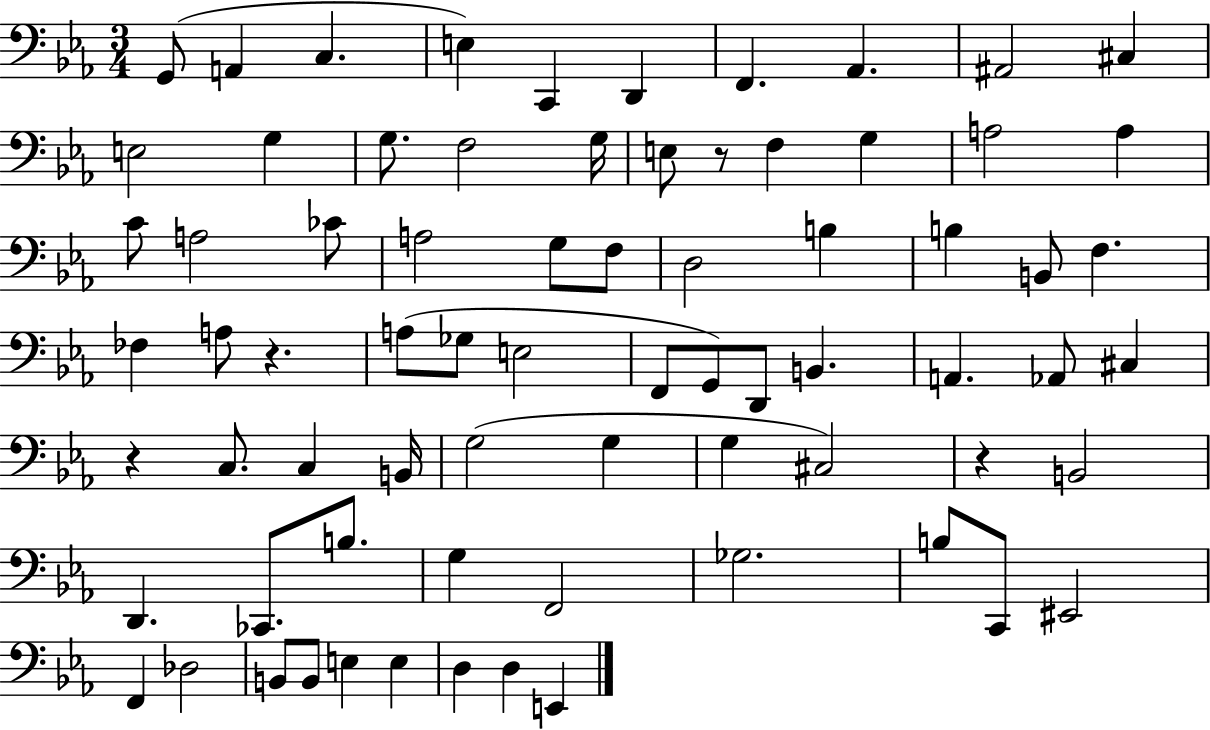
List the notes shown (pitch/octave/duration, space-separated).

G2/e A2/q C3/q. E3/q C2/q D2/q F2/q. Ab2/q. A#2/h C#3/q E3/h G3/q G3/e. F3/h G3/s E3/e R/e F3/q G3/q A3/h A3/q C4/e A3/h Cb4/e A3/h G3/e F3/e D3/h B3/q B3/q B2/e F3/q. Fb3/q A3/e R/q. A3/e Gb3/e E3/h F2/e G2/e D2/e B2/q. A2/q. Ab2/e C#3/q R/q C3/e. C3/q B2/s G3/h G3/q G3/q C#3/h R/q B2/h D2/q. Cb2/e. B3/e. G3/q F2/h Gb3/h. B3/e C2/e E#2/h F2/q Db3/h B2/e B2/e E3/q E3/q D3/q D3/q E2/q